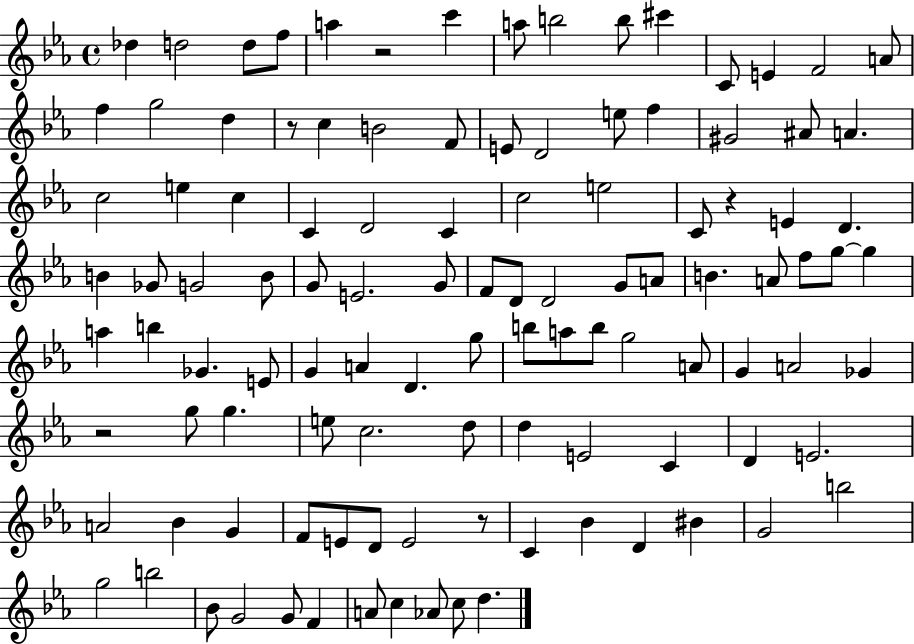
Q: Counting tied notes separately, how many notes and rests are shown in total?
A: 110